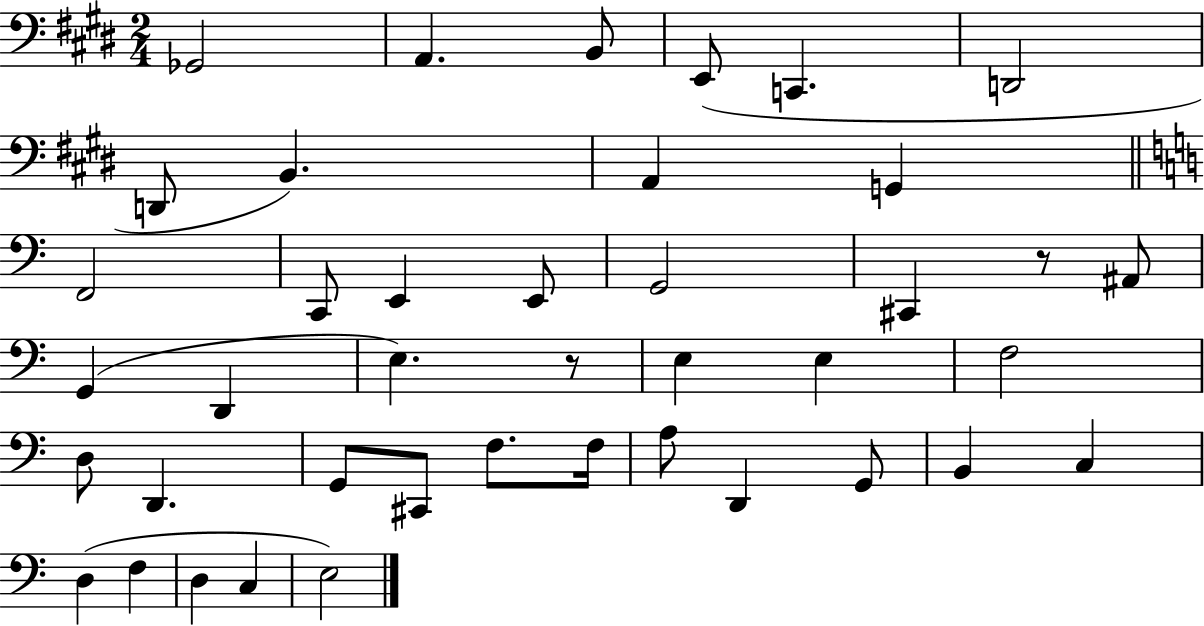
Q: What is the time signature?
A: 2/4